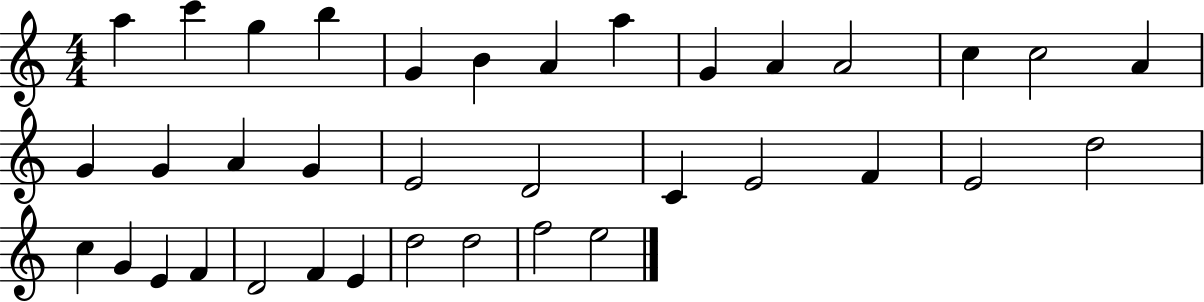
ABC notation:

X:1
T:
M:4/4
L:1/8
K:C
a2 c'2 g2 b2 | G2 B2 A2 a2 | G2 A2 A4 | c2 c4 A2 |
G2 G2 A2 G2 | E4 D4 | C2 E4 F2 | E4 d4 |
c2 G2 E2 F2 | D4 F2 E2 | d4 d4 | f4 e4 |]